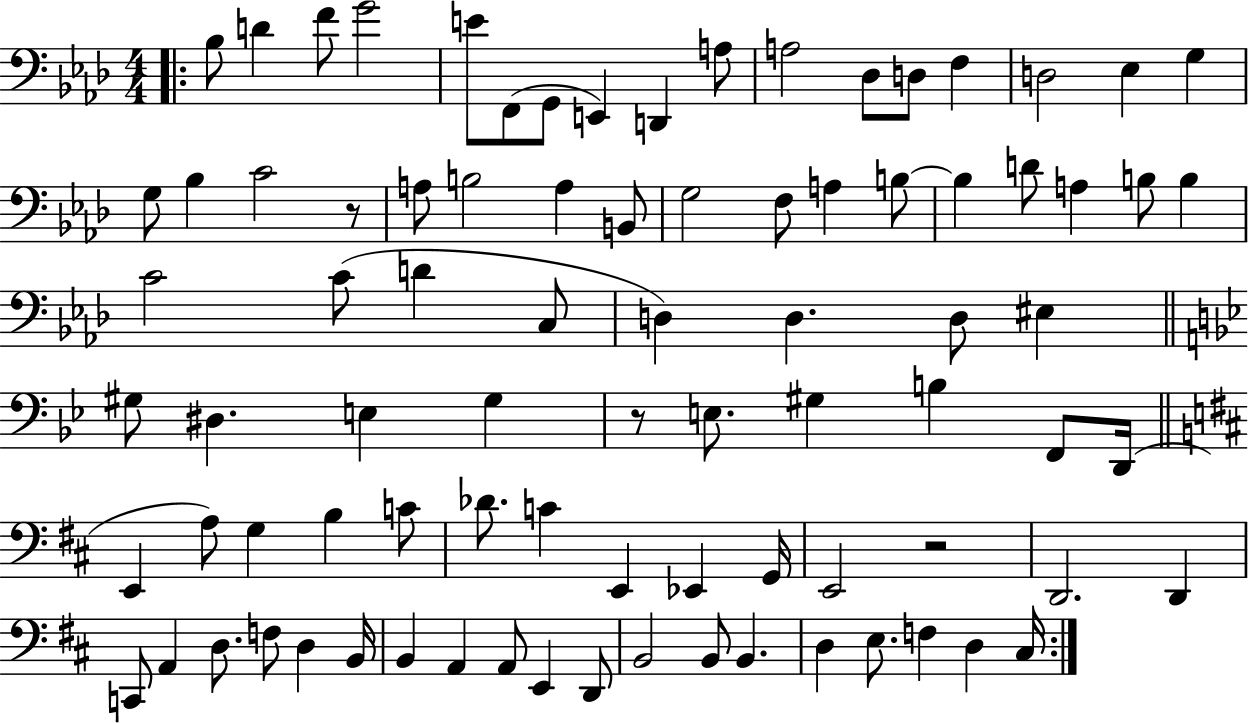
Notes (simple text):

Bb3/e D4/q F4/e G4/h E4/e F2/e G2/e E2/q D2/q A3/e A3/h Db3/e D3/e F3/q D3/h Eb3/q G3/q G3/e Bb3/q C4/h R/e A3/e B3/h A3/q B2/e G3/h F3/e A3/q B3/e B3/q D4/e A3/q B3/e B3/q C4/h C4/e D4/q C3/e D3/q D3/q. D3/e E#3/q G#3/e D#3/q. E3/q G#3/q R/e E3/e. G#3/q B3/q F2/e D2/s E2/q A3/e G3/q B3/q C4/e Db4/e. C4/q E2/q Eb2/q G2/s E2/h R/h D2/h. D2/q C2/e A2/q D3/e. F3/e D3/q B2/s B2/q A2/q A2/e E2/q D2/e B2/h B2/e B2/q. D3/q E3/e. F3/q D3/q C#3/s